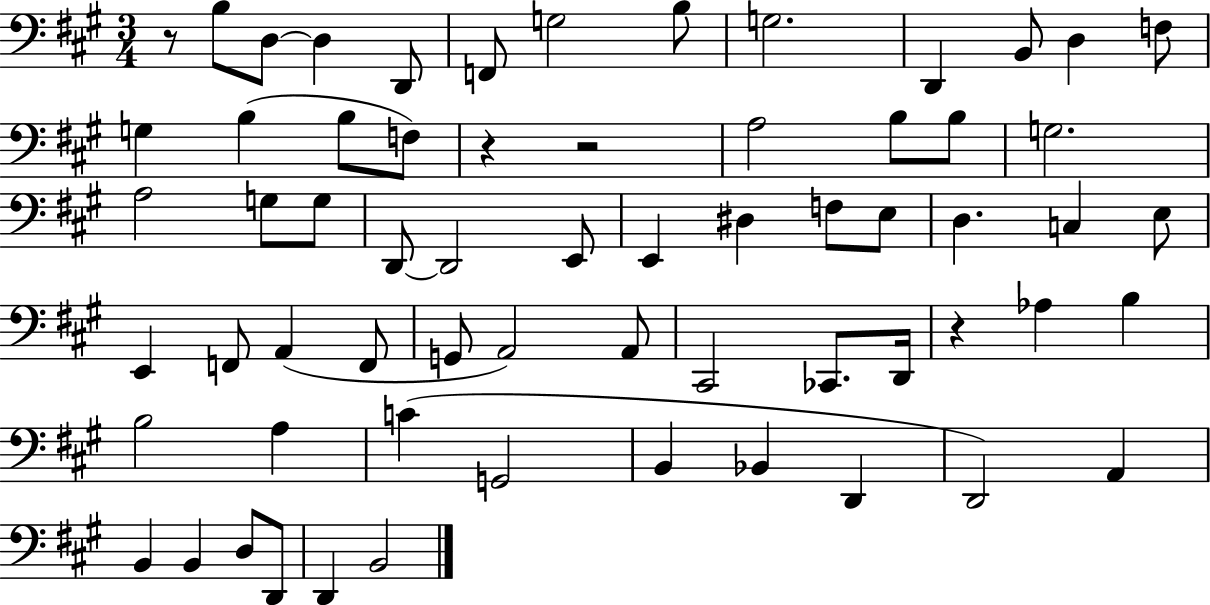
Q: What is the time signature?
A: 3/4